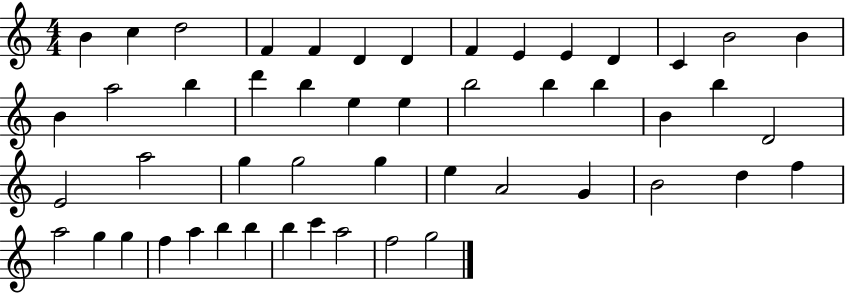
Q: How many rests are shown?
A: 0